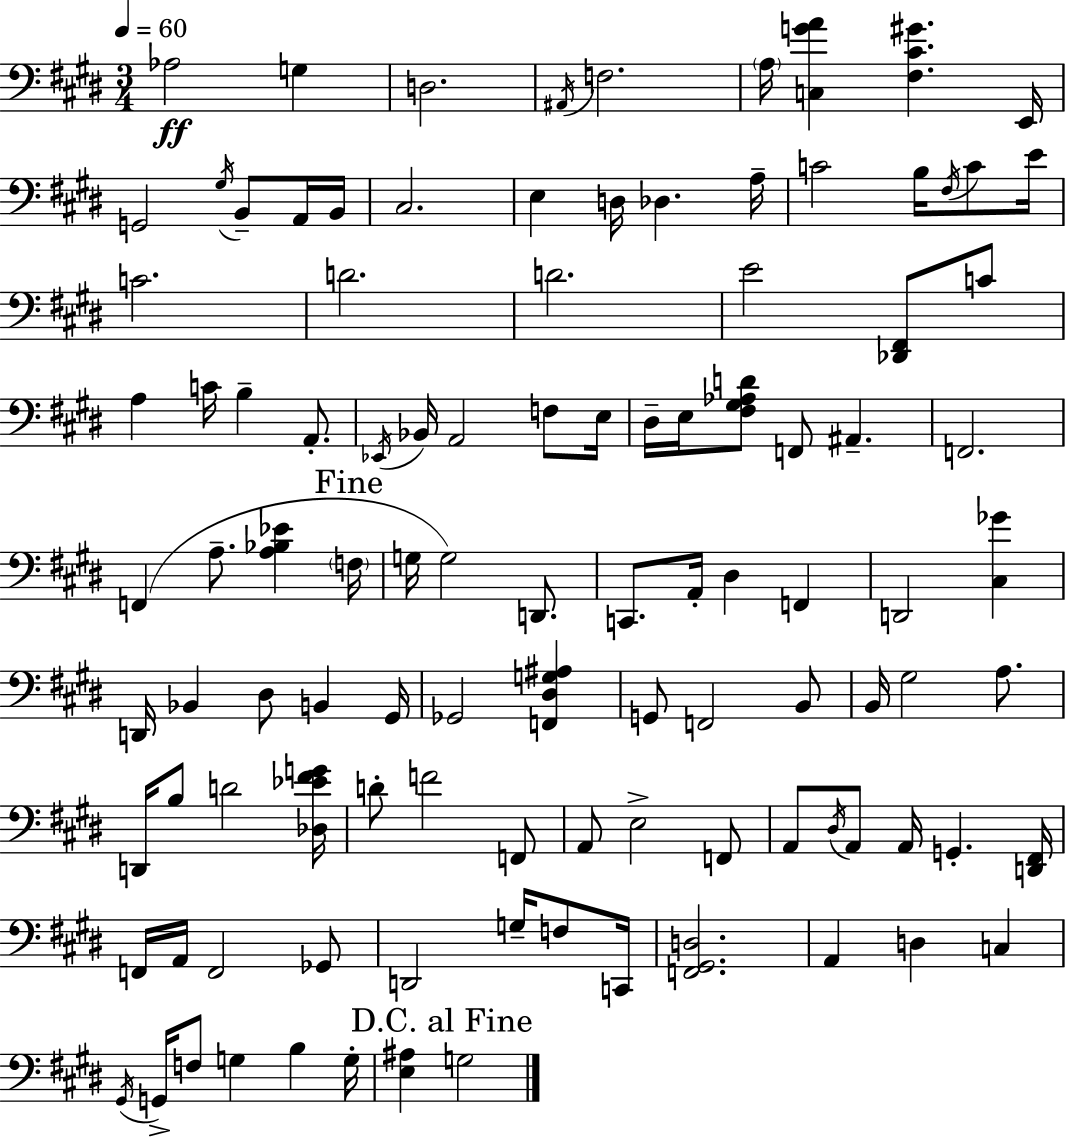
{
  \clef bass
  \numericTimeSignature
  \time 3/4
  \key e \major
  \tempo 4 = 60
  aes2\ff g4 | d2. | \acciaccatura { ais,16 } f2. | \parenthesize a16 <c g' a'>4 <fis cis' gis'>4. e,16 | \break g,2 \acciaccatura { gis16 } b,8-- a,16 b,16 | cis2. | e4 d16 des4. a16-- | c'2 b16 \acciaccatura { fis16 } c'8 e'16 | \break c'2. | d'2. | d'2. | e'2 <des, fis,>8 c'8 | \break a4 c'16 b4-- a,8.-. | \acciaccatura { ees,16 } bes,16 a,2 f8 e16 | dis16-- e16 <fis gis aes d'>8 f,8 ais,4.-- | f,2. | \break f,4( a8.-- <a bes ees'>4 \parenthesize f16 | \once \override Score.RehearsalMark.break-visibility = #begin-of-line-invisible \once \override Score.RehearsalMark.self-alignment-X = #RIGHT \mark "Fine" g16 g2) d,8. | c,8. a,16-. dis4 f,4 | d,2 <cis ges'>4 | \break d,16 bes,4 dis8 b,4 gis,16 | ges,2 <f, dis g ais>4 | g,8 f,2 b,8 | b,16 gis2 a8. | \break d,16 b8 d'2 <des ees' fis' g'>16 | d'8-. f'2 f,8 | a,8 e2-> f,8 | a,8 \acciaccatura { dis16 } a,8 a,16 g,4.-. <d, fis,>16 | \break f,16 a,16 f,2 ges,8 | d,2 g16-- f8 c,16 | <f, gis, d>2. | a,4 d4 c4 | \break \acciaccatura { gis,16 } g,16-> f8 g4 b4 g16-. | <e ais>4 g2 | \once \override Score.RehearsalMark.break-visibility = #begin-of-line-invisible \once \override Score.RehearsalMark.self-alignment-X = #RIGHT \mark "D.C. al Fine" \bar "|."
}